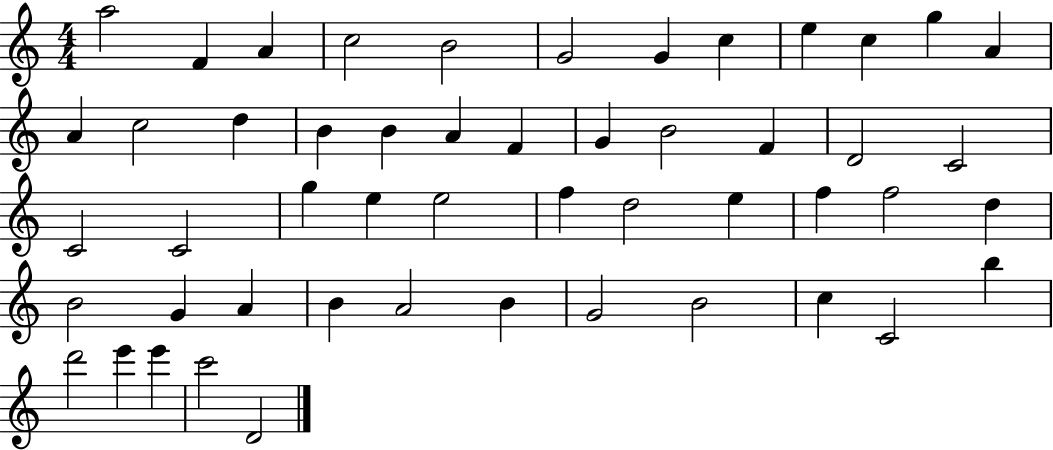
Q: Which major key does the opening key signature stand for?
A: C major